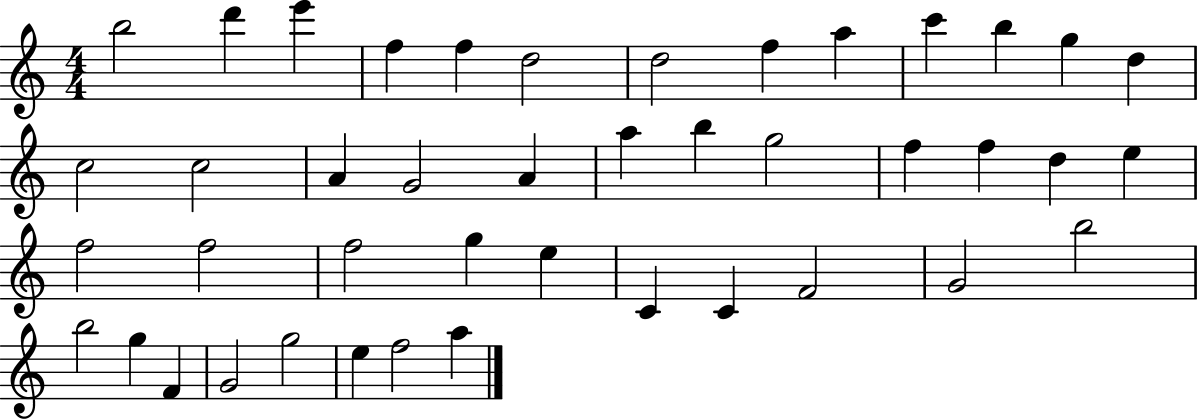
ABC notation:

X:1
T:
M:4/4
L:1/8
K:C
b4 d'2 e'2 | f2 f2 d4 | d4 f2 a2 | c'2 b2 g2 d2 |
c4 c4 | A2 G4 A2 | a2 b2 g4 | f2 f2 d2 e2 |
f4 f4 | f4 g2 e2 | C2 C2 F4 | G4 b4 |
b4 g2 F2 | G4 g4 | e2 f4 a2 |]